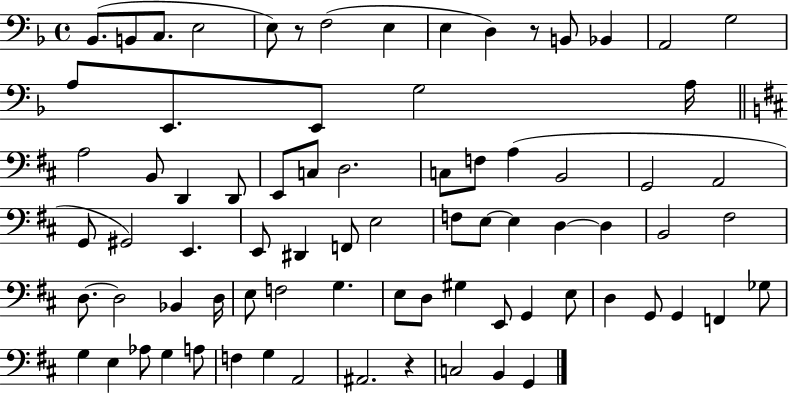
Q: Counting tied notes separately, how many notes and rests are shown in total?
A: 78